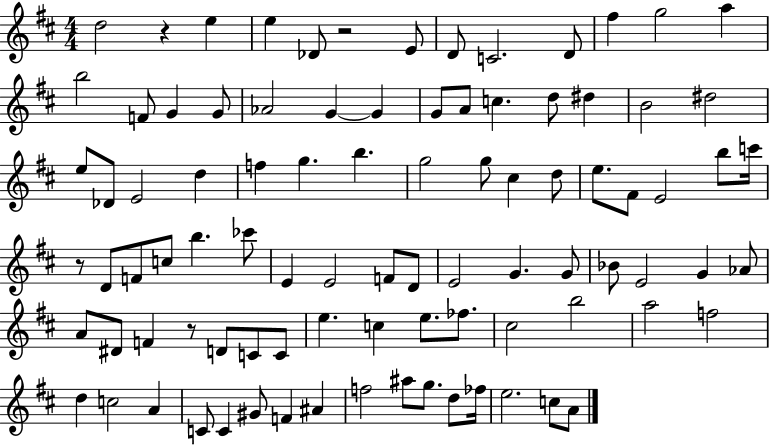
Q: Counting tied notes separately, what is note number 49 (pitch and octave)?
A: F4